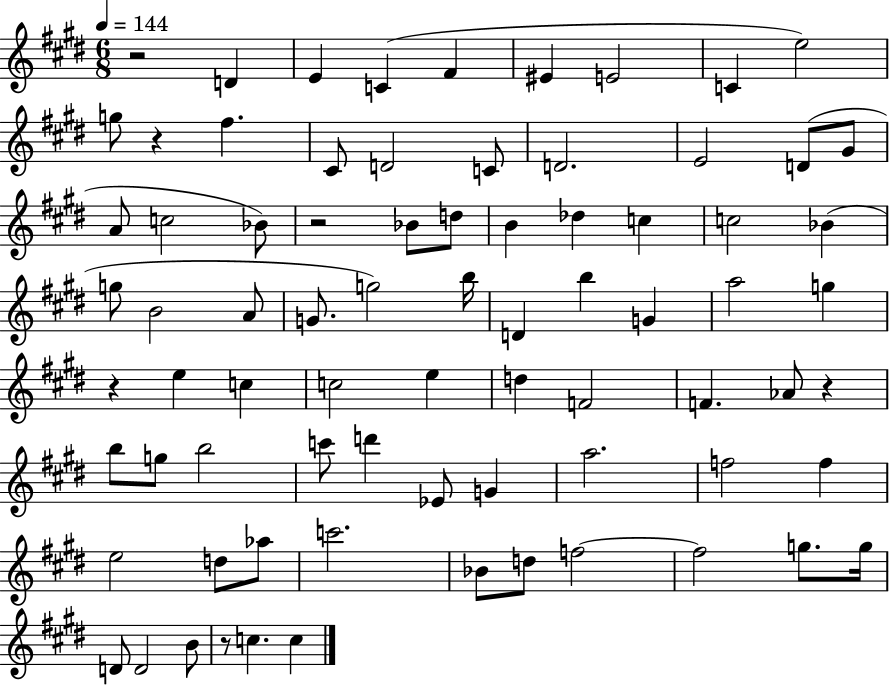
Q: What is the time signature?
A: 6/8